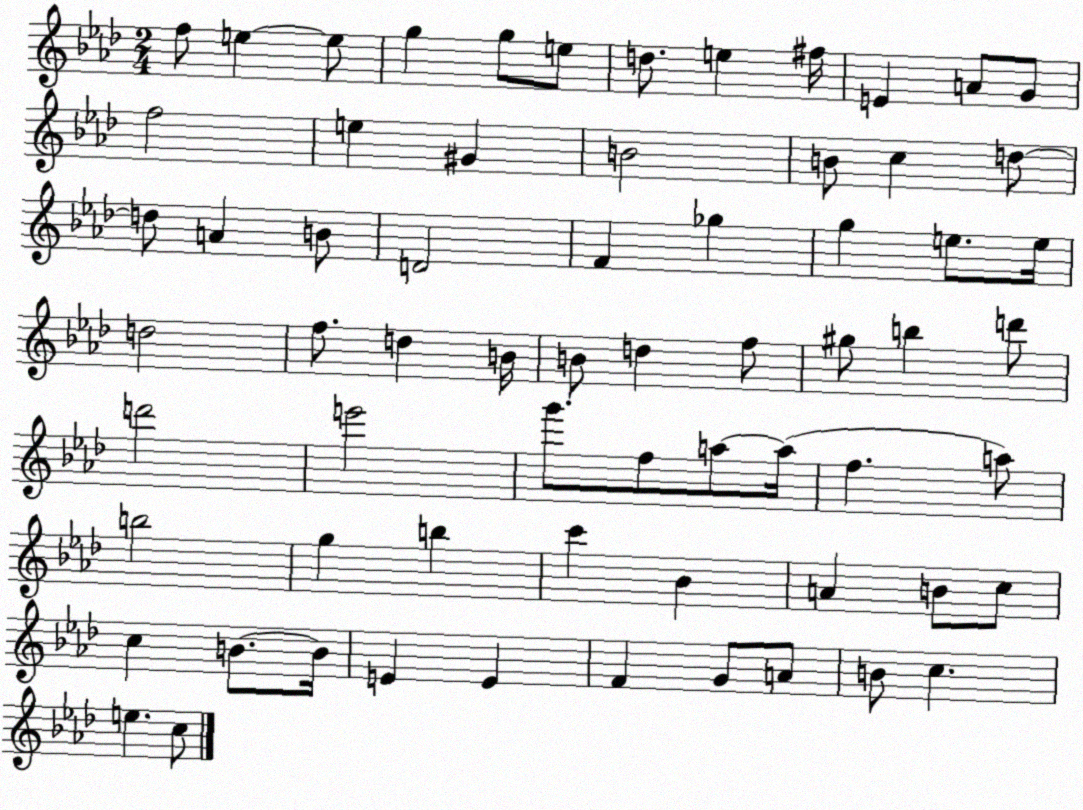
X:1
T:
M:2/4
L:1/8
K:Ab
f =e2- =e | g2 g =e | =d3/2 =e2 ^f/2 | =E2 =A G |
f4 | =e2 ^G2 | =B4 | =B c2 =d- |
=d =A2 =B | =D4 | F2 _g2 | g2 =e3/2 =e/2 |
=d4 | f3/2 =d2 =B/2 | =B =d2 f | ^g =b2 =d' |
=d'4 | =e'4 | g'3/2 f =a- (=a/2 | f3 =a) |
=b4 | g2 =b2 | c'2 B2 | =A2 =B c |
c2 =B3/2- =B/2 | =E2 =E2 | F2 G =A | =B c3 |
=e3 c |]